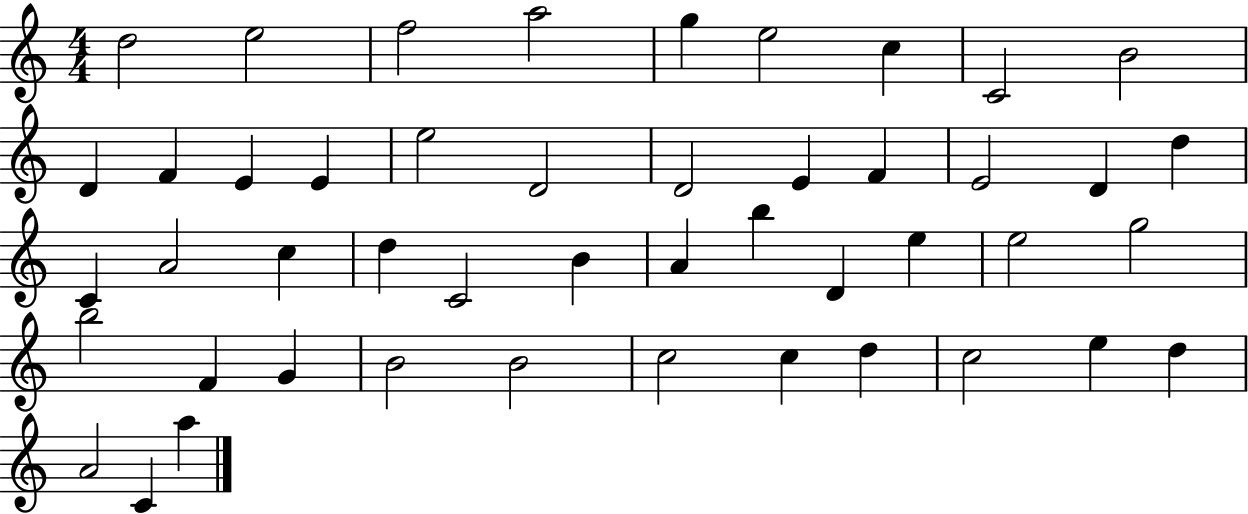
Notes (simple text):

D5/h E5/h F5/h A5/h G5/q E5/h C5/q C4/h B4/h D4/q F4/q E4/q E4/q E5/h D4/h D4/h E4/q F4/q E4/h D4/q D5/q C4/q A4/h C5/q D5/q C4/h B4/q A4/q B5/q D4/q E5/q E5/h G5/h B5/h F4/q G4/q B4/h B4/h C5/h C5/q D5/q C5/h E5/q D5/q A4/h C4/q A5/q